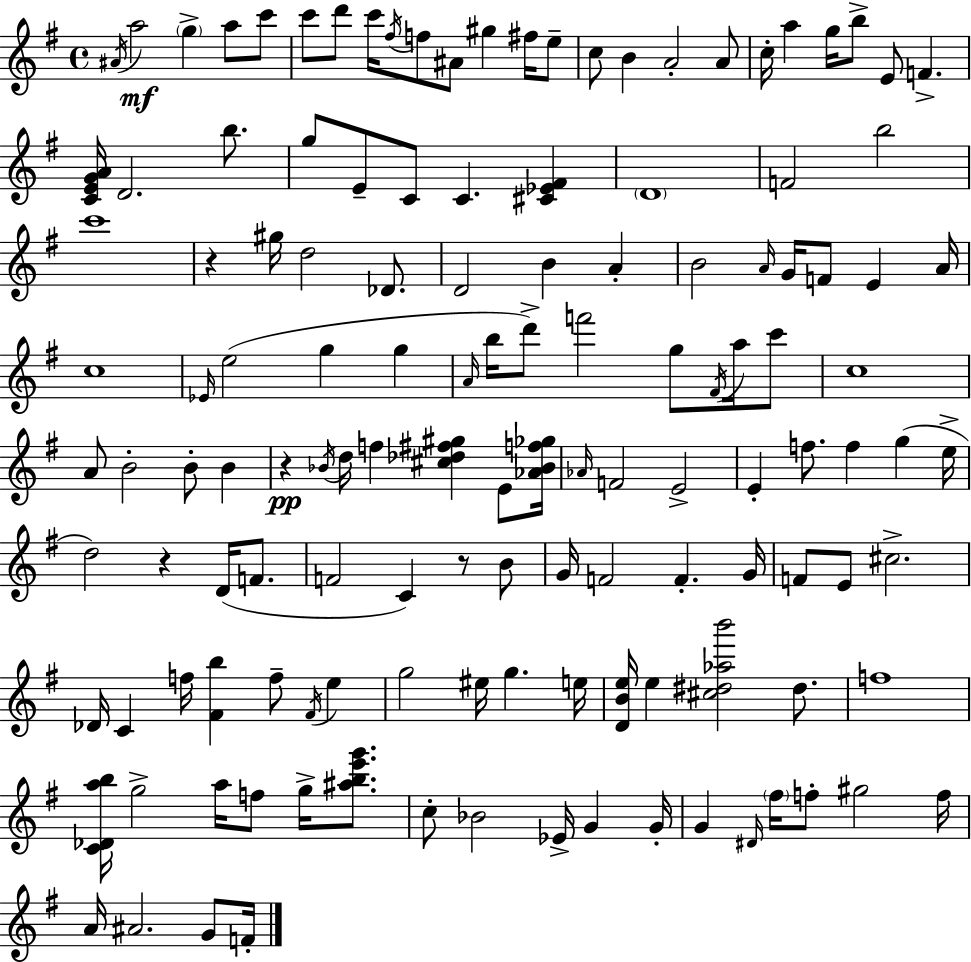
X:1
T:
M:C
L:1/8
K:Em
{/^A/2} !mf!=a4 !accent!g2 =a c' | c' d' c'/2 {/f/2} =f ^A ^g2 ^f/2 !tenuto!e | c B2 .A4 A | .c/2 a2 g/2 !accent!b E !accent!=F3 |
[CEGA]/2 D6 b3/2 | g !tenuto!E C C3 [^C_EF]2 | D8 | =F4 b4 |
c'8 | z2 ^g/2 d4 _D3/2 | D4 B2 .A2 | B4 {A/2} G/2 =F E2 A/2 |
c8 | {_E/2} (=e4 g2 g2 | {A/2} b/2 !accent!d') =f'4 g {/^F/2} a/2 c' | c8 |
A .B4 .B B2 | !pp!z2 {/_B/2} d/2 =f2 [^c_d^f^g]2 E [_A_B=f_g]/2 | {_A/2} =F4 !accent!E4 | .E2 =f3/2 =f2 (g2 !accent!e/2 |
d4) z2 (D/2 =F3/2 | =F4 C2) z B | G/2 =F4 .=F3 G/2 | =F E !accent!^c6 |
_D/2 C2 =f/2 [^Fb]2 !tenuto!=f {/^F/2} e2 | g4 ^e/2 g3 =e/2 | [DBe]/2 e2 [^c^d_ab']4 ^d3/2 | =f8 |
[C_Dab]/2 !accent!g4 a/2 =f !accent!g/2 [^abe'g']3/2 | .c _B4 !accent!_E/2 G2 .G/2 | G2 {^D/2} f/2 .=f ^g4 =f/2 | A/2 ^A6 G .=F/2 |]